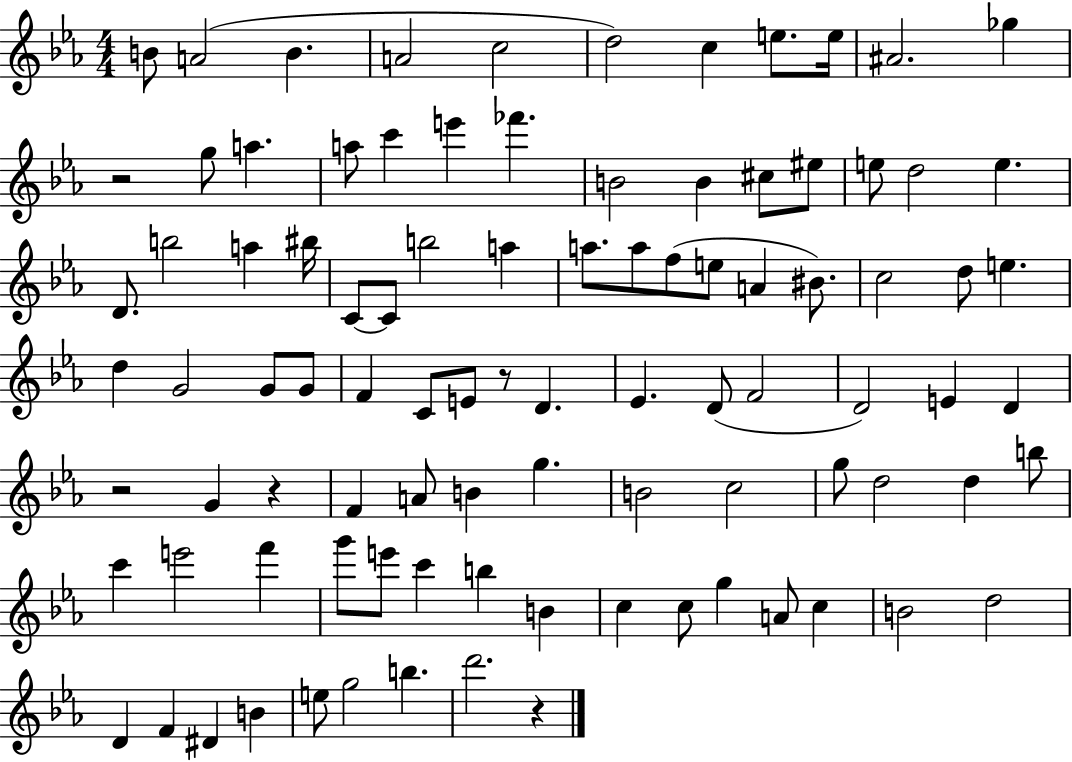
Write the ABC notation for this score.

X:1
T:
M:4/4
L:1/8
K:Eb
=B (=A4 =B3 | =A4 c4 | d4) c2 =e3/2 =e/2 | ^A6 _g2 |
z4 g =a3 | =a c'2 =e'2 _f'3 | =B4 =B2 ^c ^e | =e d4 =e3 |
D3/2 =b4 =a2 ^b/2 | C- C =b4 =a2 | =a3/2 =a (f =e =A2 ^B3/2) | c4 d =e3 |
d2 G4 G G | F2 C =E z D3 | E3 (D F4 | D4) =E2 D2 |
z4 G2 z2 | F2 =A =B2 g3 | =B4 c4 | g d4 d2 =b |
c'2 =e'4 f'2 | g' =e' c'2 =b2 =B2 | c2 c g2 =A c2 | =B4 d4 |
D2 F2 ^D2 =B2 | =e g4 =b3 | d'6 z2 |]